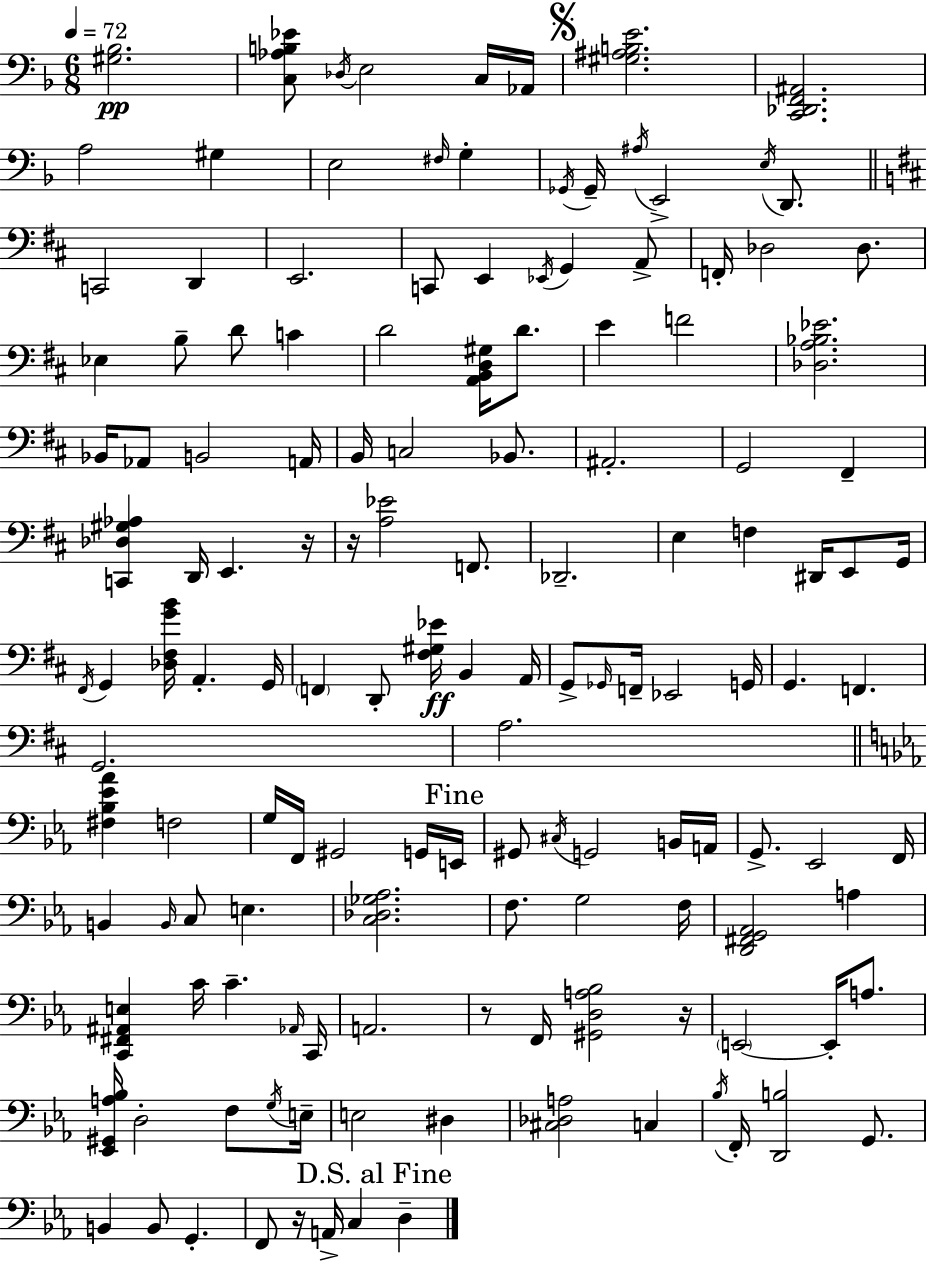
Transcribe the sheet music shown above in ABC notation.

X:1
T:
M:6/8
L:1/8
Q:1/4=72
K:Dm clef=bass
!pp![^G,B,]6 | [C,_A,=B,_E] {/_D,/2} =E,4 C,/2 _A,,/2 !segno!| [^G,^A,=B,E]6 | [C,,_D,,F,,^A,,]6 |
A,4 ^G,2 | E,4 {^F,/2} .G,2 | {/_G,,/2} !tenuto!_G,,/2 {/^A,/2} !accent!E,,4 {/E,/2} D,,3/2 ||
K:D clef=bass
=C,,4 D,,2 | E,,6 | =C,, E,,2 {/_E,,/2} G,,2 !accent!A,, | .=F,,/2 _D,4 _D,3/2 |
_E,2 !tenuto!B, D =C2 | D4 [A,,B,,D,^G,]/2 D3/2 | E2 =F4 | [_D,A,_B,_E]6 |
_B,,/2 _A,, =B,,4 =A,,/2 | B,,/2 =C,4 _B,,3/2 | .^A,,6 | G,,4 !tenuto!F,,2 |
[=C,,_D,^G,_A,]2 =D,,/2 E,,3 z/2 | z/2 [A,_E]4 =F,,3/2 | !tenuto!_D,,6 | E,2 =F,2 ^D,,/2 E,, G,,/2 |
{/F,,/2} G,,2 [_D,F,GB]/2 .A,,3 G,,/2 | =F,,2 .D,, !ff![^F,^G,_E]/2 B,,2 A,,/2 | !accent!G,, {_G,,/2} !tenuto!=F,,/2 _E,,4 =G,,/2 | G,,3 =F,,3 |
G,,6 | A,6 ||
K:Cm clef=bass
[^F,B,EA]2 =F,4 | G,/2 F,,/2 ^G,,4 =G,,/2 =E,,/2 "^Fine"| ^G,, {/^C,/2} =G,,4 =B,,/2 =A,,/2 | !accent!G,,3/2 E,,4 F,,/2 |
=B,,2 {=B,,/2} C, =E,3 | [C,_D,_G,A,]6 | F,3/2 G,4 F,/2 | [D,,^F,,G,,A,,]4 =A,2 |
[C,,^F,,^A,,=E,]2 C/2 !tenuto!C3 {_A,,/2} C,,/2 | =A,,6 | z F,,/2 [^G,,D,=A,B,]4 z/2 | =E,,4- .=E,,/2 =A,3/2 |
[E,,^G,,=A,B,]/2 .D,4 F, {/=G,/2} !tenuto!=E,/2 | =E,4 ^D,2 | [^C,_D,=A,]4 =C,2 | {/B,/2} .F,,/2 [D,,=B,]4 G,,3/2 |
=B,,2 =B,, .G,,3 | F,, z/2 !accent!=A,,/2 C,2 !tenuto!D,2 "^D.S. al Fine"|]